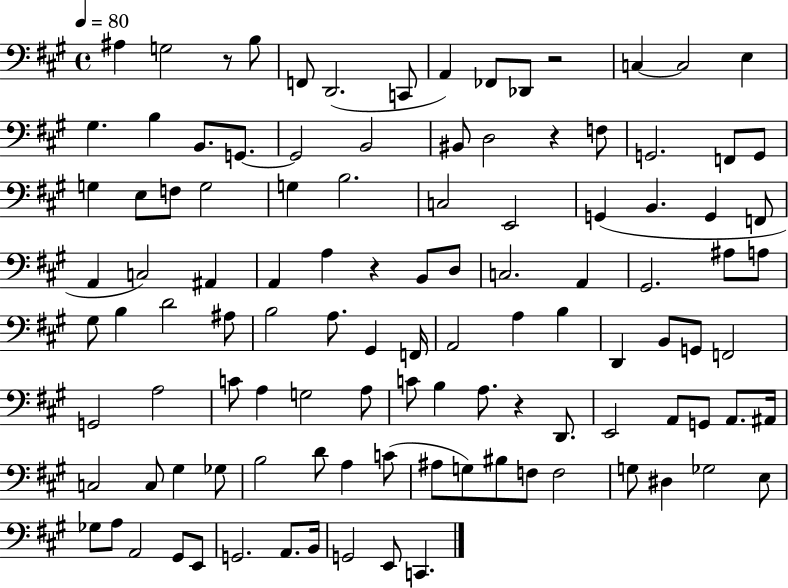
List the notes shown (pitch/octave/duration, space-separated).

A#3/q G3/h R/e B3/e F2/e D2/h. C2/e A2/q Fb2/e Db2/e R/h C3/q C3/h E3/q G#3/q. B3/q B2/e. G2/e. G2/h B2/h B#2/e D3/h R/q F3/e G2/h. F2/e G2/e G3/q E3/e F3/e G3/h G3/q B3/h. C3/h E2/h G2/q B2/q. G2/q F2/e A2/q C3/h A#2/q A2/q A3/q R/q B2/e D3/e C3/h. A2/q G#2/h. A#3/e A3/e G#3/e B3/q D4/h A#3/e B3/h A3/e. G#2/q F2/s A2/h A3/q B3/q D2/q B2/e G2/e F2/h G2/h A3/h C4/e A3/q G3/h A3/e C4/e B3/q A3/e. R/q D2/e. E2/h A2/e G2/e A2/e. A#2/s C3/h C3/e G#3/q Gb3/e B3/h D4/e A3/q C4/e A#3/e G3/e B#3/e F3/e F3/h G3/e D#3/q Gb3/h E3/e Gb3/e A3/e A2/h G#2/e E2/e G2/h. A2/e. B2/s G2/h E2/e C2/q.